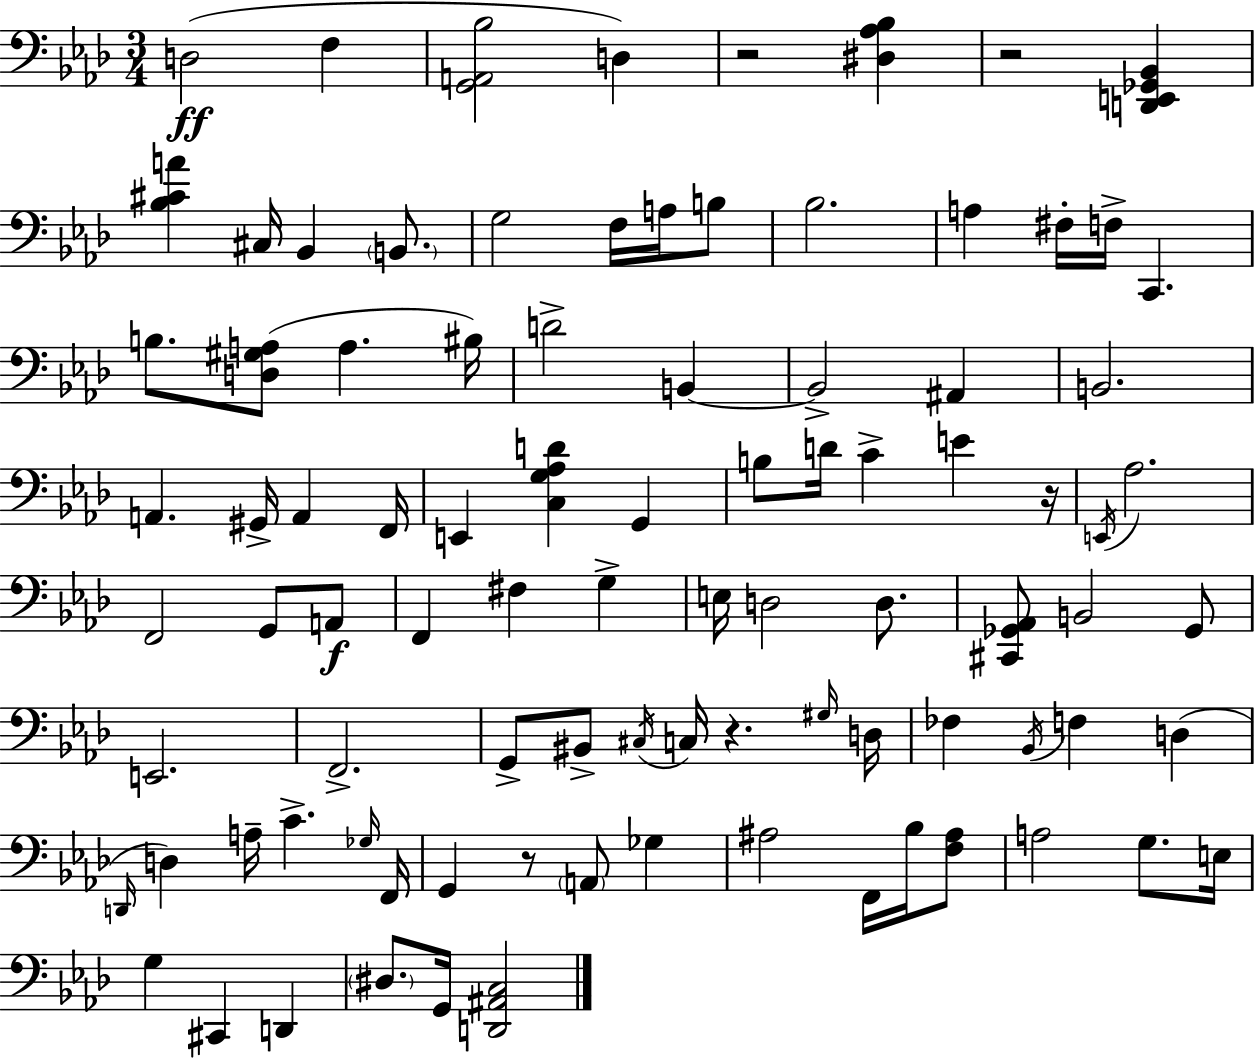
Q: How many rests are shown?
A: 5